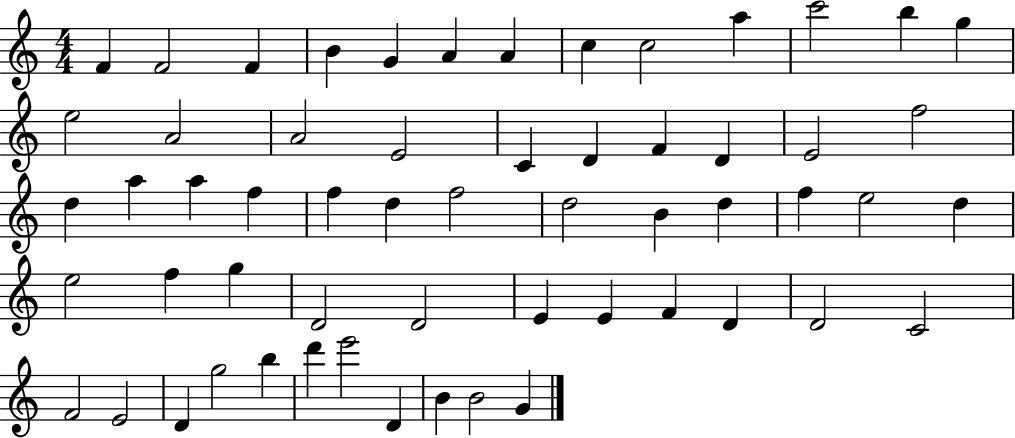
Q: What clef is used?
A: treble